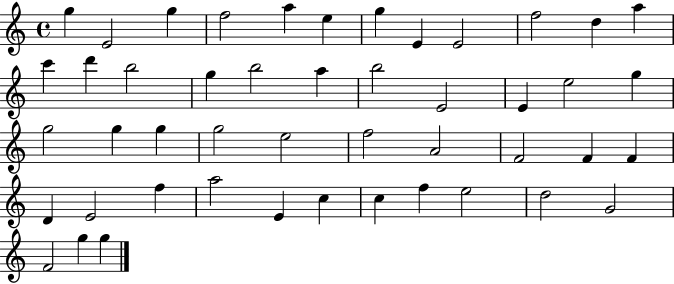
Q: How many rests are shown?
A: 0